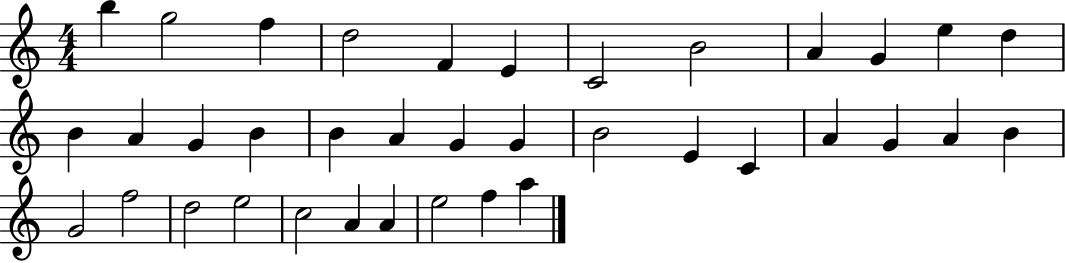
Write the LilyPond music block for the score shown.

{
  \clef treble
  \numericTimeSignature
  \time 4/4
  \key c \major
  b''4 g''2 f''4 | d''2 f'4 e'4 | c'2 b'2 | a'4 g'4 e''4 d''4 | \break b'4 a'4 g'4 b'4 | b'4 a'4 g'4 g'4 | b'2 e'4 c'4 | a'4 g'4 a'4 b'4 | \break g'2 f''2 | d''2 e''2 | c''2 a'4 a'4 | e''2 f''4 a''4 | \break \bar "|."
}